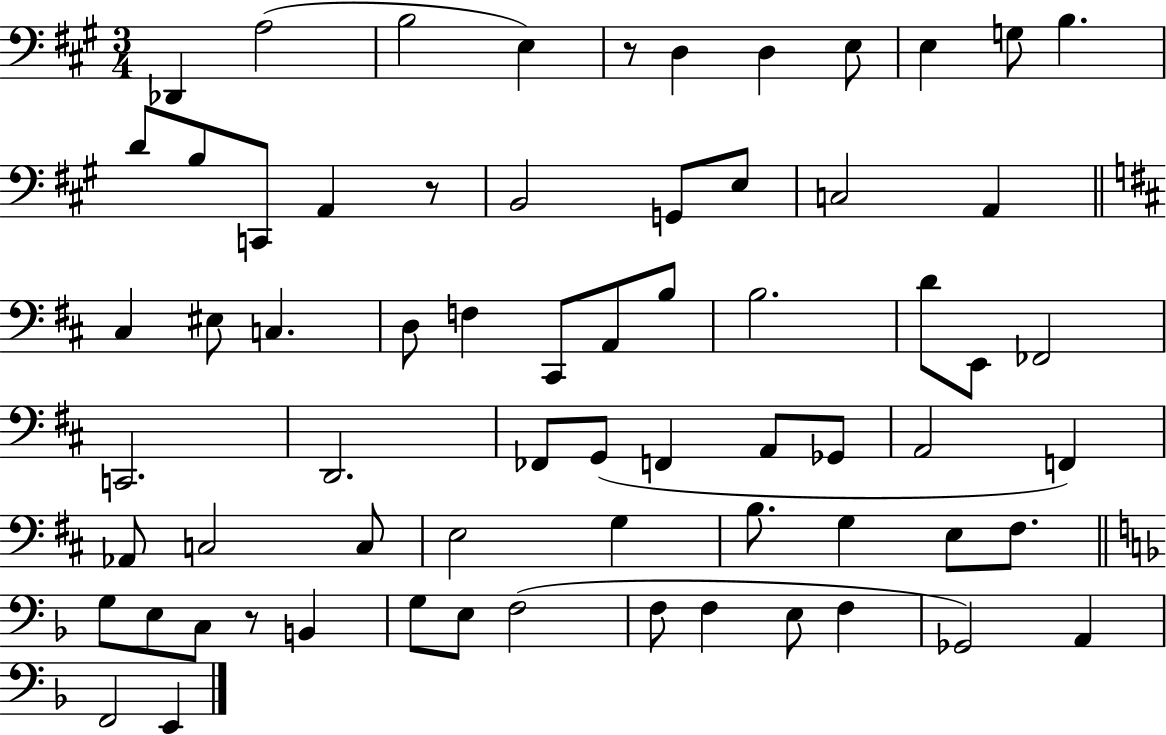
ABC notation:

X:1
T:
M:3/4
L:1/8
K:A clef=bass
_D,,2 (A,4 | B,4 E,2) | z D,2 D,2 E, | E,2 =G, B,3 |
D B, =C,, A,,2 z | B,,4 =G,, E, | =C,4 A,,2 ||
K:Bm clef=bass
C,2 ^E, =C,3 | D, =F,2 C,, A,, B, | B,6 | D E,, _F,,4 |
=C,,6 | D,,6 | _F,, (G,, =F,,2 A,, _G,, | A,,4 =F,,2) |
_A,, =C,4 =C, | E,4 G,2 | B,3/2 G,2 E, F,3/2 ||
K:F clef=bass
G, E, C, z =B,,2 | G, E, (F,4 | F, F,2 E, F,2 | _G,,4) A,,2 |
F,,4 E,,2 |]